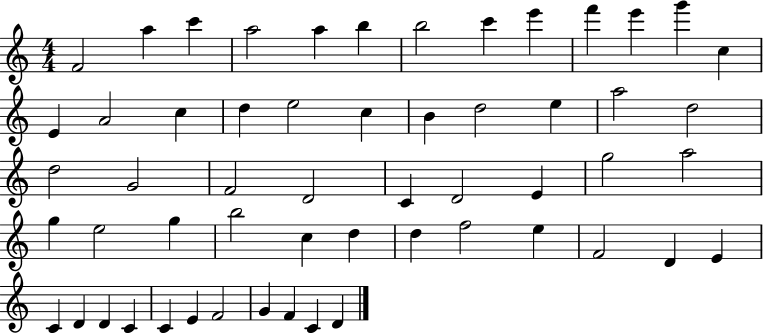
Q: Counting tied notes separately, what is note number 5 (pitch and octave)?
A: A5